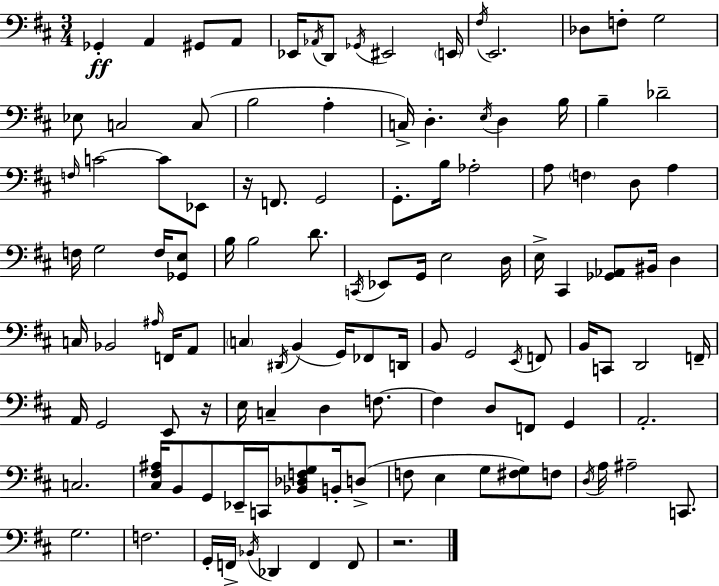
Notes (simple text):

Gb2/q A2/q G#2/e A2/e Eb2/s {Ab2/s} D2/e {Gb2/s} E#2/h E2/s {F#3/s} E2/h. Db3/e F3/e G3/h Eb3/e C3/h C3/e B3/h A3/q C3/s D3/q. {E3/s} D3/q B3/s B3/q Db4/h {F3/s} C4/h C4/e Eb2/e R/s F2/e. G2/h G2/e. B3/s Ab3/h A3/e F3/q D3/e A3/q F3/s G3/h F3/s [Gb2,E3]/e B3/s B3/h D4/e. {C2/s} Eb2/e G2/s E3/h D3/s E3/s C#2/q [Gb2,Ab2]/e B#2/s D3/q C3/s Bb2/h {A#3/s} F2/s A2/e C3/q {D#2/s} B2/q G2/s Fb2/e D2/s B2/e G2/h {E2/s} F2/e B2/s C2/e D2/h F2/s A2/s G2/h E2/e R/s E3/s C3/q D3/q F3/e. F3/q D3/e F2/e G2/q A2/h. C3/h. [C#3,F#3,A#3]/s B2/e G2/e Eb2/s C2/s [Bb2,Db3,F3,G3]/e B2/s D3/e F3/e E3/q G3/e [F#3,G3]/e F3/e {D3/s} A3/s A#3/h C2/e. G3/h. F3/h. G2/s F2/s {Bb2/s} Db2/q F2/q F2/e R/h.